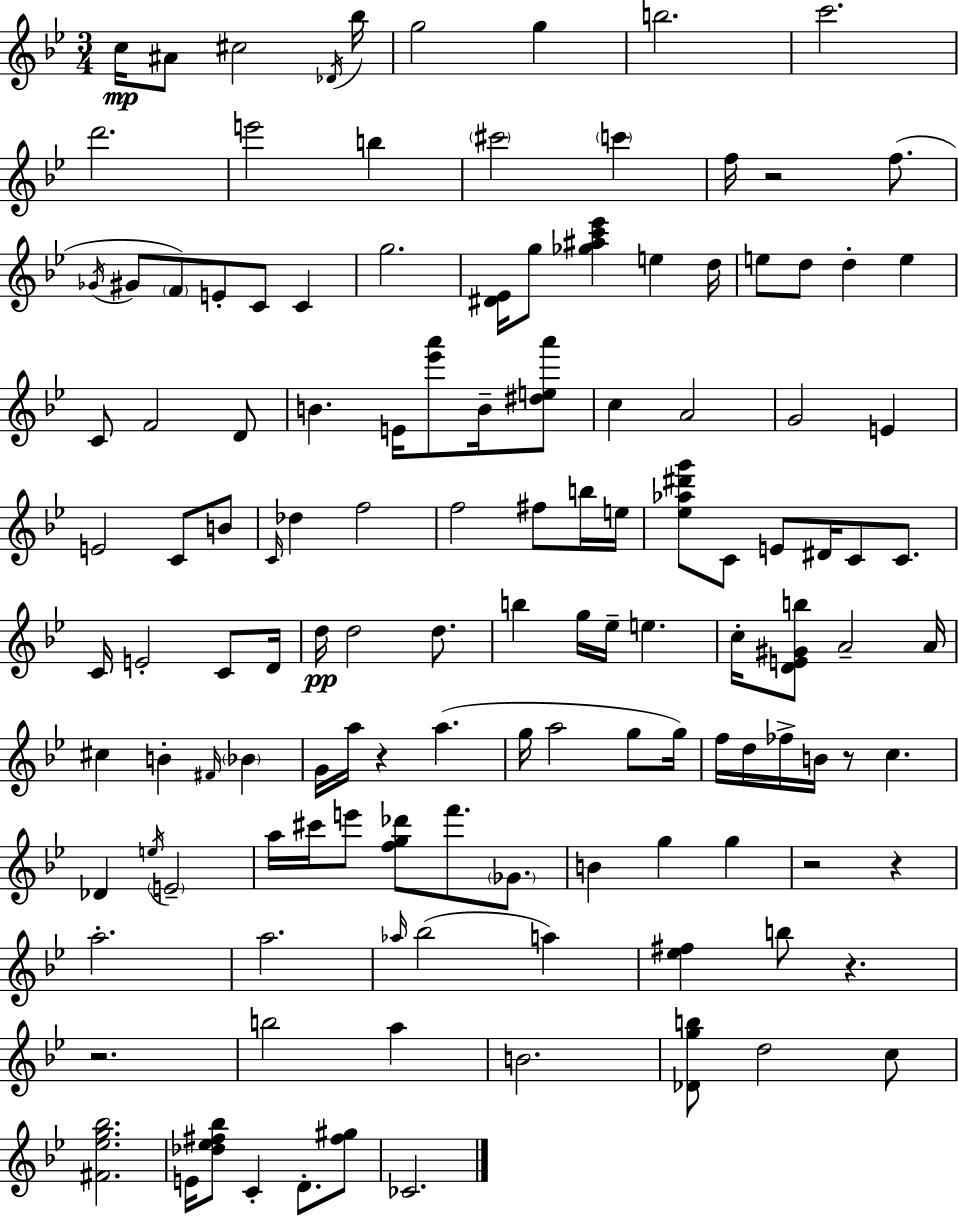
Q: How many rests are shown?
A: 7